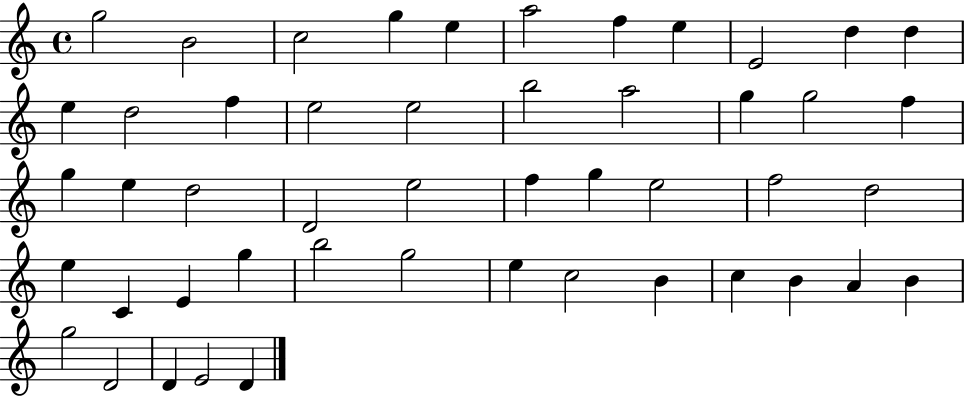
X:1
T:
M:C
L:1/8
K:C
g4 B4 | c4 g2 e2 | a4 f2 e2 | E4 d2 d2 |
e2 d4 f2 | e4 e4 | b4 a4 | g2 g4 f2 |
g2 e2 d4 | D4 e4 | f2 g2 e4 | f4 d4 |
e2 C2 E2 g2 | b4 g4 | e2 c4 B2 | c2 B2 A2 B2 |
g4 D4 | D2 E4 D2 |]